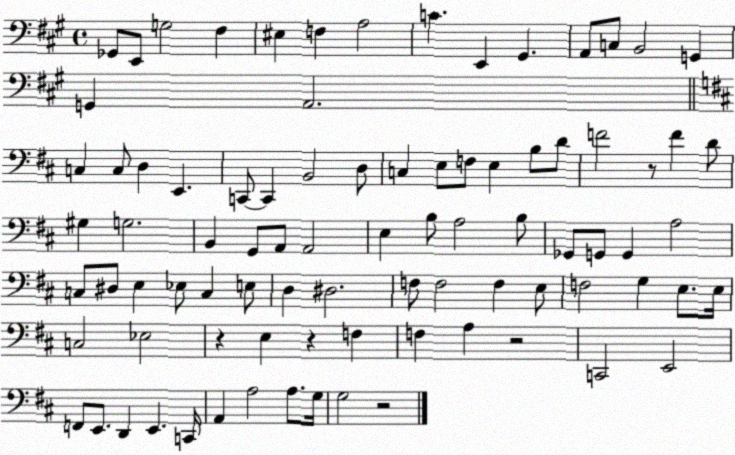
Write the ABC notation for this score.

X:1
T:
M:C
L:1/8
K:A clef=bass
_G,, E,, =G,4 F,2 | ^E,2 =F,2 A,4 | =C3 E,,2 G,,3 | A,, =C, B,,4 =G,,2 |
=G,,2 A,,6 ||
K:Bm clef=bass
=C,2 =C, D,2 E,,3 | =C,,- =C,,2 B,,4 D, | =C,2 E, =F, E,2 B, D | =F4 z =F2 D |
^G,2 =G,6 | B,,2 G,, A,, A,,4 | E,2 B, A,4 B, | _G,, =G,, =G,,2 A,4 |
=C, ^D, E,2 _E, =C,2 =E, | D,2 ^D,6 | =F, =F,4 =F,2 E, | =F,4 G,2 E,3/2 E,/2 |
=C,4 _E,4 | z2 E,2 z2 =F,2 | =F,2 A,2 z4 | =C,,4 E,,4 |
=F,, E,,3/2 D,,2 E,,3 =C,,/2 | A,,2 A,4 A,3/2 G,/2 | G,4 z4 |]